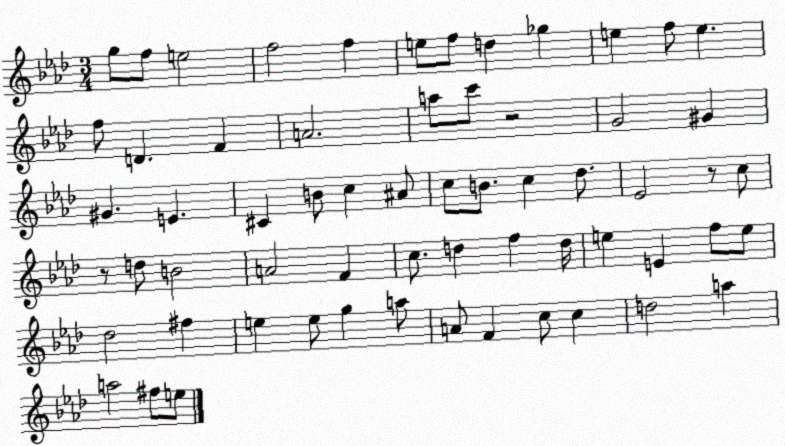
X:1
T:
M:3/4
L:1/8
K:Ab
g f =e4 | f4 f2 | =e f =d2 _g2 | =e2 f =e3 |
f =D3 F2 | =A6 | =a c' z4 | G4 ^G2 |
^G3 =E3 | ^C2 =B =c2 ^A | c =B3/2 c2 d3/2 | E4 z c |
z =d =B4 | =A4 F2 | c3/2 =d2 f2 =d/2 | =e2 =E2 f =e |
d4 ^f2 | =e2 =e g2 =a | =A F2 c c2 | =d4 =a2 |
=a4 ^f =e |]